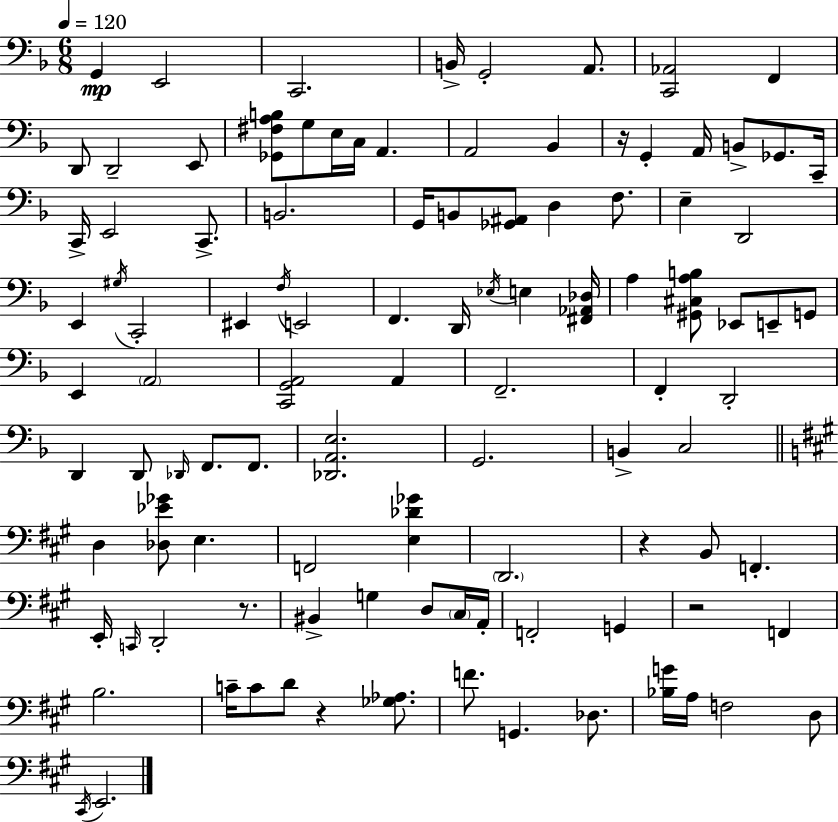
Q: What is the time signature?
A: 6/8